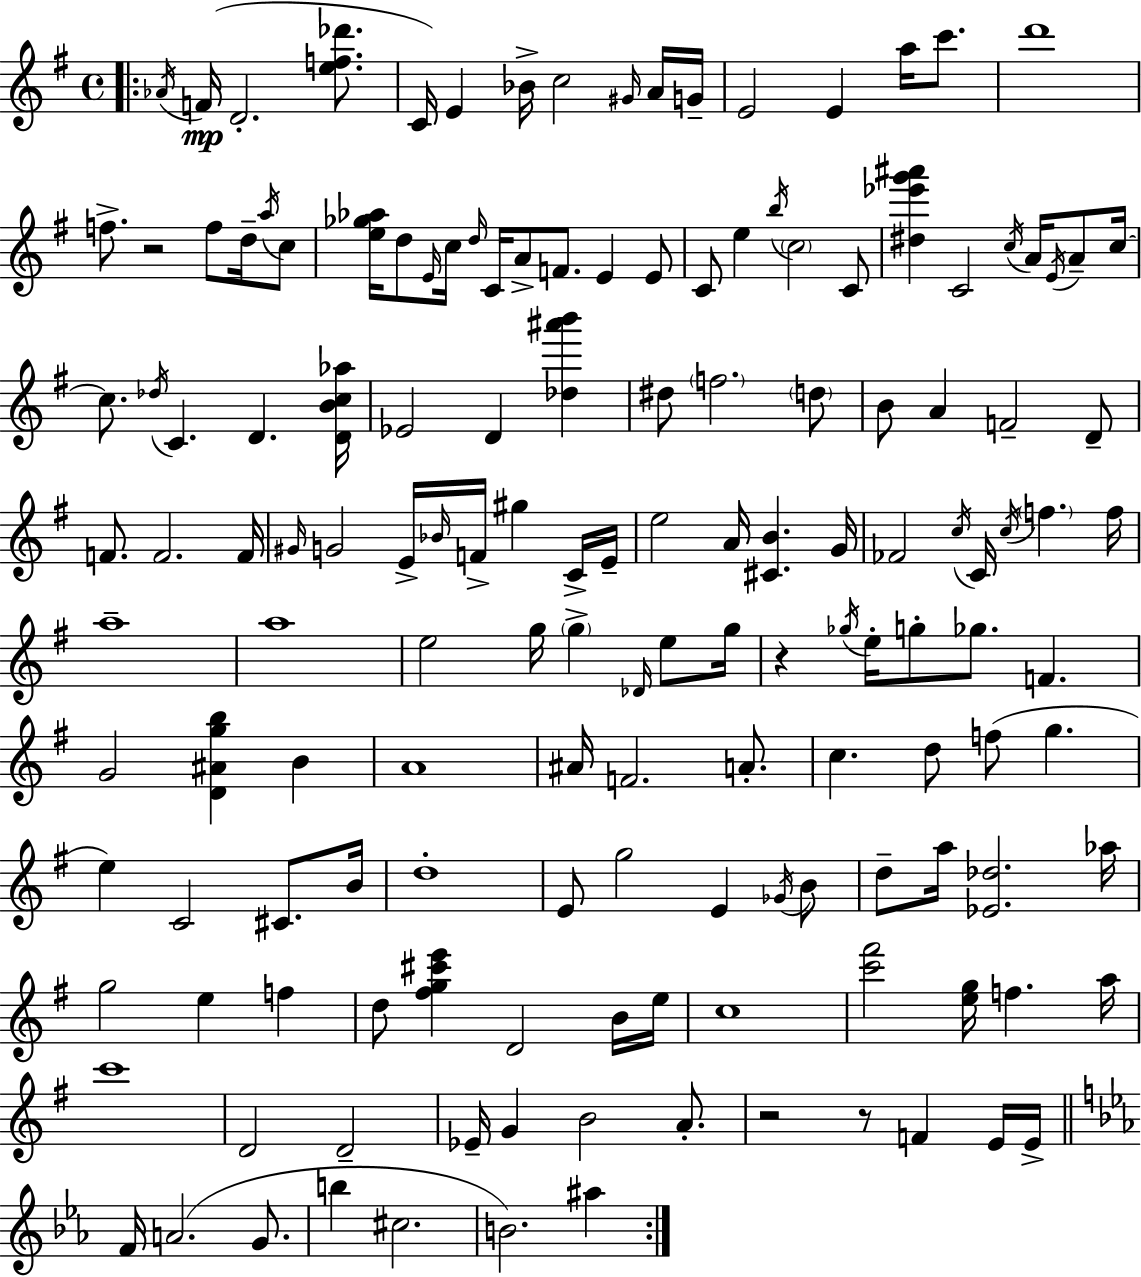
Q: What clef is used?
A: treble